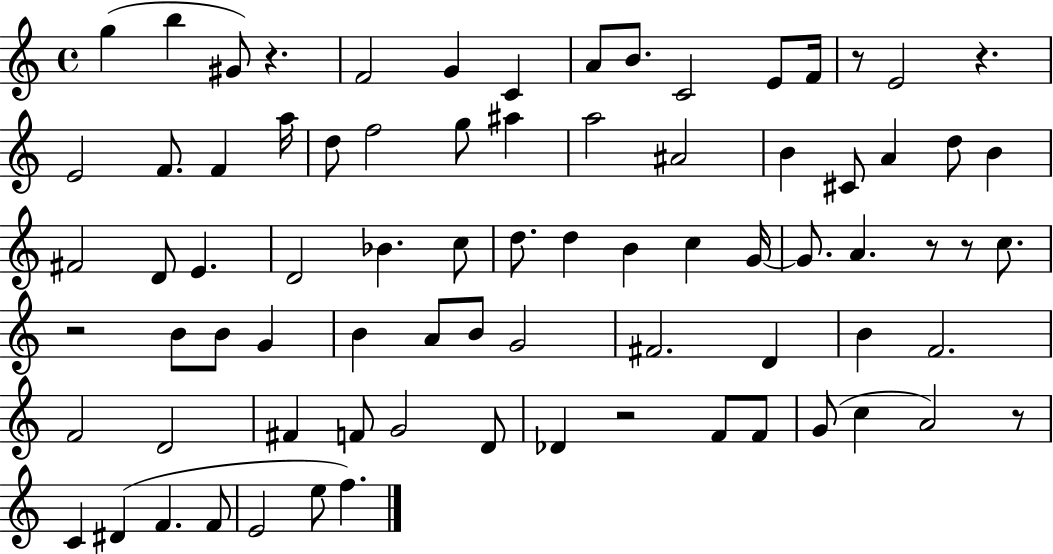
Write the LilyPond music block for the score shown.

{
  \clef treble
  \time 4/4
  \defaultTimeSignature
  \key c \major
  g''4( b''4 gis'8) r4. | f'2 g'4 c'4 | a'8 b'8. c'2 e'8 f'16 | r8 e'2 r4. | \break e'2 f'8. f'4 a''16 | d''8 f''2 g''8 ais''4 | a''2 ais'2 | b'4 cis'8 a'4 d''8 b'4 | \break fis'2 d'8 e'4. | d'2 bes'4. c''8 | d''8. d''4 b'4 c''4 g'16~ | g'8. a'4. r8 r8 c''8. | \break r2 b'8 b'8 g'4 | b'4 a'8 b'8 g'2 | fis'2. d'4 | b'4 f'2. | \break f'2 d'2 | fis'4 f'8 g'2 d'8 | des'4 r2 f'8 f'8 | g'8( c''4 a'2) r8 | \break c'4 dis'4( f'4. f'8 | e'2 e''8 f''4.) | \bar "|."
}